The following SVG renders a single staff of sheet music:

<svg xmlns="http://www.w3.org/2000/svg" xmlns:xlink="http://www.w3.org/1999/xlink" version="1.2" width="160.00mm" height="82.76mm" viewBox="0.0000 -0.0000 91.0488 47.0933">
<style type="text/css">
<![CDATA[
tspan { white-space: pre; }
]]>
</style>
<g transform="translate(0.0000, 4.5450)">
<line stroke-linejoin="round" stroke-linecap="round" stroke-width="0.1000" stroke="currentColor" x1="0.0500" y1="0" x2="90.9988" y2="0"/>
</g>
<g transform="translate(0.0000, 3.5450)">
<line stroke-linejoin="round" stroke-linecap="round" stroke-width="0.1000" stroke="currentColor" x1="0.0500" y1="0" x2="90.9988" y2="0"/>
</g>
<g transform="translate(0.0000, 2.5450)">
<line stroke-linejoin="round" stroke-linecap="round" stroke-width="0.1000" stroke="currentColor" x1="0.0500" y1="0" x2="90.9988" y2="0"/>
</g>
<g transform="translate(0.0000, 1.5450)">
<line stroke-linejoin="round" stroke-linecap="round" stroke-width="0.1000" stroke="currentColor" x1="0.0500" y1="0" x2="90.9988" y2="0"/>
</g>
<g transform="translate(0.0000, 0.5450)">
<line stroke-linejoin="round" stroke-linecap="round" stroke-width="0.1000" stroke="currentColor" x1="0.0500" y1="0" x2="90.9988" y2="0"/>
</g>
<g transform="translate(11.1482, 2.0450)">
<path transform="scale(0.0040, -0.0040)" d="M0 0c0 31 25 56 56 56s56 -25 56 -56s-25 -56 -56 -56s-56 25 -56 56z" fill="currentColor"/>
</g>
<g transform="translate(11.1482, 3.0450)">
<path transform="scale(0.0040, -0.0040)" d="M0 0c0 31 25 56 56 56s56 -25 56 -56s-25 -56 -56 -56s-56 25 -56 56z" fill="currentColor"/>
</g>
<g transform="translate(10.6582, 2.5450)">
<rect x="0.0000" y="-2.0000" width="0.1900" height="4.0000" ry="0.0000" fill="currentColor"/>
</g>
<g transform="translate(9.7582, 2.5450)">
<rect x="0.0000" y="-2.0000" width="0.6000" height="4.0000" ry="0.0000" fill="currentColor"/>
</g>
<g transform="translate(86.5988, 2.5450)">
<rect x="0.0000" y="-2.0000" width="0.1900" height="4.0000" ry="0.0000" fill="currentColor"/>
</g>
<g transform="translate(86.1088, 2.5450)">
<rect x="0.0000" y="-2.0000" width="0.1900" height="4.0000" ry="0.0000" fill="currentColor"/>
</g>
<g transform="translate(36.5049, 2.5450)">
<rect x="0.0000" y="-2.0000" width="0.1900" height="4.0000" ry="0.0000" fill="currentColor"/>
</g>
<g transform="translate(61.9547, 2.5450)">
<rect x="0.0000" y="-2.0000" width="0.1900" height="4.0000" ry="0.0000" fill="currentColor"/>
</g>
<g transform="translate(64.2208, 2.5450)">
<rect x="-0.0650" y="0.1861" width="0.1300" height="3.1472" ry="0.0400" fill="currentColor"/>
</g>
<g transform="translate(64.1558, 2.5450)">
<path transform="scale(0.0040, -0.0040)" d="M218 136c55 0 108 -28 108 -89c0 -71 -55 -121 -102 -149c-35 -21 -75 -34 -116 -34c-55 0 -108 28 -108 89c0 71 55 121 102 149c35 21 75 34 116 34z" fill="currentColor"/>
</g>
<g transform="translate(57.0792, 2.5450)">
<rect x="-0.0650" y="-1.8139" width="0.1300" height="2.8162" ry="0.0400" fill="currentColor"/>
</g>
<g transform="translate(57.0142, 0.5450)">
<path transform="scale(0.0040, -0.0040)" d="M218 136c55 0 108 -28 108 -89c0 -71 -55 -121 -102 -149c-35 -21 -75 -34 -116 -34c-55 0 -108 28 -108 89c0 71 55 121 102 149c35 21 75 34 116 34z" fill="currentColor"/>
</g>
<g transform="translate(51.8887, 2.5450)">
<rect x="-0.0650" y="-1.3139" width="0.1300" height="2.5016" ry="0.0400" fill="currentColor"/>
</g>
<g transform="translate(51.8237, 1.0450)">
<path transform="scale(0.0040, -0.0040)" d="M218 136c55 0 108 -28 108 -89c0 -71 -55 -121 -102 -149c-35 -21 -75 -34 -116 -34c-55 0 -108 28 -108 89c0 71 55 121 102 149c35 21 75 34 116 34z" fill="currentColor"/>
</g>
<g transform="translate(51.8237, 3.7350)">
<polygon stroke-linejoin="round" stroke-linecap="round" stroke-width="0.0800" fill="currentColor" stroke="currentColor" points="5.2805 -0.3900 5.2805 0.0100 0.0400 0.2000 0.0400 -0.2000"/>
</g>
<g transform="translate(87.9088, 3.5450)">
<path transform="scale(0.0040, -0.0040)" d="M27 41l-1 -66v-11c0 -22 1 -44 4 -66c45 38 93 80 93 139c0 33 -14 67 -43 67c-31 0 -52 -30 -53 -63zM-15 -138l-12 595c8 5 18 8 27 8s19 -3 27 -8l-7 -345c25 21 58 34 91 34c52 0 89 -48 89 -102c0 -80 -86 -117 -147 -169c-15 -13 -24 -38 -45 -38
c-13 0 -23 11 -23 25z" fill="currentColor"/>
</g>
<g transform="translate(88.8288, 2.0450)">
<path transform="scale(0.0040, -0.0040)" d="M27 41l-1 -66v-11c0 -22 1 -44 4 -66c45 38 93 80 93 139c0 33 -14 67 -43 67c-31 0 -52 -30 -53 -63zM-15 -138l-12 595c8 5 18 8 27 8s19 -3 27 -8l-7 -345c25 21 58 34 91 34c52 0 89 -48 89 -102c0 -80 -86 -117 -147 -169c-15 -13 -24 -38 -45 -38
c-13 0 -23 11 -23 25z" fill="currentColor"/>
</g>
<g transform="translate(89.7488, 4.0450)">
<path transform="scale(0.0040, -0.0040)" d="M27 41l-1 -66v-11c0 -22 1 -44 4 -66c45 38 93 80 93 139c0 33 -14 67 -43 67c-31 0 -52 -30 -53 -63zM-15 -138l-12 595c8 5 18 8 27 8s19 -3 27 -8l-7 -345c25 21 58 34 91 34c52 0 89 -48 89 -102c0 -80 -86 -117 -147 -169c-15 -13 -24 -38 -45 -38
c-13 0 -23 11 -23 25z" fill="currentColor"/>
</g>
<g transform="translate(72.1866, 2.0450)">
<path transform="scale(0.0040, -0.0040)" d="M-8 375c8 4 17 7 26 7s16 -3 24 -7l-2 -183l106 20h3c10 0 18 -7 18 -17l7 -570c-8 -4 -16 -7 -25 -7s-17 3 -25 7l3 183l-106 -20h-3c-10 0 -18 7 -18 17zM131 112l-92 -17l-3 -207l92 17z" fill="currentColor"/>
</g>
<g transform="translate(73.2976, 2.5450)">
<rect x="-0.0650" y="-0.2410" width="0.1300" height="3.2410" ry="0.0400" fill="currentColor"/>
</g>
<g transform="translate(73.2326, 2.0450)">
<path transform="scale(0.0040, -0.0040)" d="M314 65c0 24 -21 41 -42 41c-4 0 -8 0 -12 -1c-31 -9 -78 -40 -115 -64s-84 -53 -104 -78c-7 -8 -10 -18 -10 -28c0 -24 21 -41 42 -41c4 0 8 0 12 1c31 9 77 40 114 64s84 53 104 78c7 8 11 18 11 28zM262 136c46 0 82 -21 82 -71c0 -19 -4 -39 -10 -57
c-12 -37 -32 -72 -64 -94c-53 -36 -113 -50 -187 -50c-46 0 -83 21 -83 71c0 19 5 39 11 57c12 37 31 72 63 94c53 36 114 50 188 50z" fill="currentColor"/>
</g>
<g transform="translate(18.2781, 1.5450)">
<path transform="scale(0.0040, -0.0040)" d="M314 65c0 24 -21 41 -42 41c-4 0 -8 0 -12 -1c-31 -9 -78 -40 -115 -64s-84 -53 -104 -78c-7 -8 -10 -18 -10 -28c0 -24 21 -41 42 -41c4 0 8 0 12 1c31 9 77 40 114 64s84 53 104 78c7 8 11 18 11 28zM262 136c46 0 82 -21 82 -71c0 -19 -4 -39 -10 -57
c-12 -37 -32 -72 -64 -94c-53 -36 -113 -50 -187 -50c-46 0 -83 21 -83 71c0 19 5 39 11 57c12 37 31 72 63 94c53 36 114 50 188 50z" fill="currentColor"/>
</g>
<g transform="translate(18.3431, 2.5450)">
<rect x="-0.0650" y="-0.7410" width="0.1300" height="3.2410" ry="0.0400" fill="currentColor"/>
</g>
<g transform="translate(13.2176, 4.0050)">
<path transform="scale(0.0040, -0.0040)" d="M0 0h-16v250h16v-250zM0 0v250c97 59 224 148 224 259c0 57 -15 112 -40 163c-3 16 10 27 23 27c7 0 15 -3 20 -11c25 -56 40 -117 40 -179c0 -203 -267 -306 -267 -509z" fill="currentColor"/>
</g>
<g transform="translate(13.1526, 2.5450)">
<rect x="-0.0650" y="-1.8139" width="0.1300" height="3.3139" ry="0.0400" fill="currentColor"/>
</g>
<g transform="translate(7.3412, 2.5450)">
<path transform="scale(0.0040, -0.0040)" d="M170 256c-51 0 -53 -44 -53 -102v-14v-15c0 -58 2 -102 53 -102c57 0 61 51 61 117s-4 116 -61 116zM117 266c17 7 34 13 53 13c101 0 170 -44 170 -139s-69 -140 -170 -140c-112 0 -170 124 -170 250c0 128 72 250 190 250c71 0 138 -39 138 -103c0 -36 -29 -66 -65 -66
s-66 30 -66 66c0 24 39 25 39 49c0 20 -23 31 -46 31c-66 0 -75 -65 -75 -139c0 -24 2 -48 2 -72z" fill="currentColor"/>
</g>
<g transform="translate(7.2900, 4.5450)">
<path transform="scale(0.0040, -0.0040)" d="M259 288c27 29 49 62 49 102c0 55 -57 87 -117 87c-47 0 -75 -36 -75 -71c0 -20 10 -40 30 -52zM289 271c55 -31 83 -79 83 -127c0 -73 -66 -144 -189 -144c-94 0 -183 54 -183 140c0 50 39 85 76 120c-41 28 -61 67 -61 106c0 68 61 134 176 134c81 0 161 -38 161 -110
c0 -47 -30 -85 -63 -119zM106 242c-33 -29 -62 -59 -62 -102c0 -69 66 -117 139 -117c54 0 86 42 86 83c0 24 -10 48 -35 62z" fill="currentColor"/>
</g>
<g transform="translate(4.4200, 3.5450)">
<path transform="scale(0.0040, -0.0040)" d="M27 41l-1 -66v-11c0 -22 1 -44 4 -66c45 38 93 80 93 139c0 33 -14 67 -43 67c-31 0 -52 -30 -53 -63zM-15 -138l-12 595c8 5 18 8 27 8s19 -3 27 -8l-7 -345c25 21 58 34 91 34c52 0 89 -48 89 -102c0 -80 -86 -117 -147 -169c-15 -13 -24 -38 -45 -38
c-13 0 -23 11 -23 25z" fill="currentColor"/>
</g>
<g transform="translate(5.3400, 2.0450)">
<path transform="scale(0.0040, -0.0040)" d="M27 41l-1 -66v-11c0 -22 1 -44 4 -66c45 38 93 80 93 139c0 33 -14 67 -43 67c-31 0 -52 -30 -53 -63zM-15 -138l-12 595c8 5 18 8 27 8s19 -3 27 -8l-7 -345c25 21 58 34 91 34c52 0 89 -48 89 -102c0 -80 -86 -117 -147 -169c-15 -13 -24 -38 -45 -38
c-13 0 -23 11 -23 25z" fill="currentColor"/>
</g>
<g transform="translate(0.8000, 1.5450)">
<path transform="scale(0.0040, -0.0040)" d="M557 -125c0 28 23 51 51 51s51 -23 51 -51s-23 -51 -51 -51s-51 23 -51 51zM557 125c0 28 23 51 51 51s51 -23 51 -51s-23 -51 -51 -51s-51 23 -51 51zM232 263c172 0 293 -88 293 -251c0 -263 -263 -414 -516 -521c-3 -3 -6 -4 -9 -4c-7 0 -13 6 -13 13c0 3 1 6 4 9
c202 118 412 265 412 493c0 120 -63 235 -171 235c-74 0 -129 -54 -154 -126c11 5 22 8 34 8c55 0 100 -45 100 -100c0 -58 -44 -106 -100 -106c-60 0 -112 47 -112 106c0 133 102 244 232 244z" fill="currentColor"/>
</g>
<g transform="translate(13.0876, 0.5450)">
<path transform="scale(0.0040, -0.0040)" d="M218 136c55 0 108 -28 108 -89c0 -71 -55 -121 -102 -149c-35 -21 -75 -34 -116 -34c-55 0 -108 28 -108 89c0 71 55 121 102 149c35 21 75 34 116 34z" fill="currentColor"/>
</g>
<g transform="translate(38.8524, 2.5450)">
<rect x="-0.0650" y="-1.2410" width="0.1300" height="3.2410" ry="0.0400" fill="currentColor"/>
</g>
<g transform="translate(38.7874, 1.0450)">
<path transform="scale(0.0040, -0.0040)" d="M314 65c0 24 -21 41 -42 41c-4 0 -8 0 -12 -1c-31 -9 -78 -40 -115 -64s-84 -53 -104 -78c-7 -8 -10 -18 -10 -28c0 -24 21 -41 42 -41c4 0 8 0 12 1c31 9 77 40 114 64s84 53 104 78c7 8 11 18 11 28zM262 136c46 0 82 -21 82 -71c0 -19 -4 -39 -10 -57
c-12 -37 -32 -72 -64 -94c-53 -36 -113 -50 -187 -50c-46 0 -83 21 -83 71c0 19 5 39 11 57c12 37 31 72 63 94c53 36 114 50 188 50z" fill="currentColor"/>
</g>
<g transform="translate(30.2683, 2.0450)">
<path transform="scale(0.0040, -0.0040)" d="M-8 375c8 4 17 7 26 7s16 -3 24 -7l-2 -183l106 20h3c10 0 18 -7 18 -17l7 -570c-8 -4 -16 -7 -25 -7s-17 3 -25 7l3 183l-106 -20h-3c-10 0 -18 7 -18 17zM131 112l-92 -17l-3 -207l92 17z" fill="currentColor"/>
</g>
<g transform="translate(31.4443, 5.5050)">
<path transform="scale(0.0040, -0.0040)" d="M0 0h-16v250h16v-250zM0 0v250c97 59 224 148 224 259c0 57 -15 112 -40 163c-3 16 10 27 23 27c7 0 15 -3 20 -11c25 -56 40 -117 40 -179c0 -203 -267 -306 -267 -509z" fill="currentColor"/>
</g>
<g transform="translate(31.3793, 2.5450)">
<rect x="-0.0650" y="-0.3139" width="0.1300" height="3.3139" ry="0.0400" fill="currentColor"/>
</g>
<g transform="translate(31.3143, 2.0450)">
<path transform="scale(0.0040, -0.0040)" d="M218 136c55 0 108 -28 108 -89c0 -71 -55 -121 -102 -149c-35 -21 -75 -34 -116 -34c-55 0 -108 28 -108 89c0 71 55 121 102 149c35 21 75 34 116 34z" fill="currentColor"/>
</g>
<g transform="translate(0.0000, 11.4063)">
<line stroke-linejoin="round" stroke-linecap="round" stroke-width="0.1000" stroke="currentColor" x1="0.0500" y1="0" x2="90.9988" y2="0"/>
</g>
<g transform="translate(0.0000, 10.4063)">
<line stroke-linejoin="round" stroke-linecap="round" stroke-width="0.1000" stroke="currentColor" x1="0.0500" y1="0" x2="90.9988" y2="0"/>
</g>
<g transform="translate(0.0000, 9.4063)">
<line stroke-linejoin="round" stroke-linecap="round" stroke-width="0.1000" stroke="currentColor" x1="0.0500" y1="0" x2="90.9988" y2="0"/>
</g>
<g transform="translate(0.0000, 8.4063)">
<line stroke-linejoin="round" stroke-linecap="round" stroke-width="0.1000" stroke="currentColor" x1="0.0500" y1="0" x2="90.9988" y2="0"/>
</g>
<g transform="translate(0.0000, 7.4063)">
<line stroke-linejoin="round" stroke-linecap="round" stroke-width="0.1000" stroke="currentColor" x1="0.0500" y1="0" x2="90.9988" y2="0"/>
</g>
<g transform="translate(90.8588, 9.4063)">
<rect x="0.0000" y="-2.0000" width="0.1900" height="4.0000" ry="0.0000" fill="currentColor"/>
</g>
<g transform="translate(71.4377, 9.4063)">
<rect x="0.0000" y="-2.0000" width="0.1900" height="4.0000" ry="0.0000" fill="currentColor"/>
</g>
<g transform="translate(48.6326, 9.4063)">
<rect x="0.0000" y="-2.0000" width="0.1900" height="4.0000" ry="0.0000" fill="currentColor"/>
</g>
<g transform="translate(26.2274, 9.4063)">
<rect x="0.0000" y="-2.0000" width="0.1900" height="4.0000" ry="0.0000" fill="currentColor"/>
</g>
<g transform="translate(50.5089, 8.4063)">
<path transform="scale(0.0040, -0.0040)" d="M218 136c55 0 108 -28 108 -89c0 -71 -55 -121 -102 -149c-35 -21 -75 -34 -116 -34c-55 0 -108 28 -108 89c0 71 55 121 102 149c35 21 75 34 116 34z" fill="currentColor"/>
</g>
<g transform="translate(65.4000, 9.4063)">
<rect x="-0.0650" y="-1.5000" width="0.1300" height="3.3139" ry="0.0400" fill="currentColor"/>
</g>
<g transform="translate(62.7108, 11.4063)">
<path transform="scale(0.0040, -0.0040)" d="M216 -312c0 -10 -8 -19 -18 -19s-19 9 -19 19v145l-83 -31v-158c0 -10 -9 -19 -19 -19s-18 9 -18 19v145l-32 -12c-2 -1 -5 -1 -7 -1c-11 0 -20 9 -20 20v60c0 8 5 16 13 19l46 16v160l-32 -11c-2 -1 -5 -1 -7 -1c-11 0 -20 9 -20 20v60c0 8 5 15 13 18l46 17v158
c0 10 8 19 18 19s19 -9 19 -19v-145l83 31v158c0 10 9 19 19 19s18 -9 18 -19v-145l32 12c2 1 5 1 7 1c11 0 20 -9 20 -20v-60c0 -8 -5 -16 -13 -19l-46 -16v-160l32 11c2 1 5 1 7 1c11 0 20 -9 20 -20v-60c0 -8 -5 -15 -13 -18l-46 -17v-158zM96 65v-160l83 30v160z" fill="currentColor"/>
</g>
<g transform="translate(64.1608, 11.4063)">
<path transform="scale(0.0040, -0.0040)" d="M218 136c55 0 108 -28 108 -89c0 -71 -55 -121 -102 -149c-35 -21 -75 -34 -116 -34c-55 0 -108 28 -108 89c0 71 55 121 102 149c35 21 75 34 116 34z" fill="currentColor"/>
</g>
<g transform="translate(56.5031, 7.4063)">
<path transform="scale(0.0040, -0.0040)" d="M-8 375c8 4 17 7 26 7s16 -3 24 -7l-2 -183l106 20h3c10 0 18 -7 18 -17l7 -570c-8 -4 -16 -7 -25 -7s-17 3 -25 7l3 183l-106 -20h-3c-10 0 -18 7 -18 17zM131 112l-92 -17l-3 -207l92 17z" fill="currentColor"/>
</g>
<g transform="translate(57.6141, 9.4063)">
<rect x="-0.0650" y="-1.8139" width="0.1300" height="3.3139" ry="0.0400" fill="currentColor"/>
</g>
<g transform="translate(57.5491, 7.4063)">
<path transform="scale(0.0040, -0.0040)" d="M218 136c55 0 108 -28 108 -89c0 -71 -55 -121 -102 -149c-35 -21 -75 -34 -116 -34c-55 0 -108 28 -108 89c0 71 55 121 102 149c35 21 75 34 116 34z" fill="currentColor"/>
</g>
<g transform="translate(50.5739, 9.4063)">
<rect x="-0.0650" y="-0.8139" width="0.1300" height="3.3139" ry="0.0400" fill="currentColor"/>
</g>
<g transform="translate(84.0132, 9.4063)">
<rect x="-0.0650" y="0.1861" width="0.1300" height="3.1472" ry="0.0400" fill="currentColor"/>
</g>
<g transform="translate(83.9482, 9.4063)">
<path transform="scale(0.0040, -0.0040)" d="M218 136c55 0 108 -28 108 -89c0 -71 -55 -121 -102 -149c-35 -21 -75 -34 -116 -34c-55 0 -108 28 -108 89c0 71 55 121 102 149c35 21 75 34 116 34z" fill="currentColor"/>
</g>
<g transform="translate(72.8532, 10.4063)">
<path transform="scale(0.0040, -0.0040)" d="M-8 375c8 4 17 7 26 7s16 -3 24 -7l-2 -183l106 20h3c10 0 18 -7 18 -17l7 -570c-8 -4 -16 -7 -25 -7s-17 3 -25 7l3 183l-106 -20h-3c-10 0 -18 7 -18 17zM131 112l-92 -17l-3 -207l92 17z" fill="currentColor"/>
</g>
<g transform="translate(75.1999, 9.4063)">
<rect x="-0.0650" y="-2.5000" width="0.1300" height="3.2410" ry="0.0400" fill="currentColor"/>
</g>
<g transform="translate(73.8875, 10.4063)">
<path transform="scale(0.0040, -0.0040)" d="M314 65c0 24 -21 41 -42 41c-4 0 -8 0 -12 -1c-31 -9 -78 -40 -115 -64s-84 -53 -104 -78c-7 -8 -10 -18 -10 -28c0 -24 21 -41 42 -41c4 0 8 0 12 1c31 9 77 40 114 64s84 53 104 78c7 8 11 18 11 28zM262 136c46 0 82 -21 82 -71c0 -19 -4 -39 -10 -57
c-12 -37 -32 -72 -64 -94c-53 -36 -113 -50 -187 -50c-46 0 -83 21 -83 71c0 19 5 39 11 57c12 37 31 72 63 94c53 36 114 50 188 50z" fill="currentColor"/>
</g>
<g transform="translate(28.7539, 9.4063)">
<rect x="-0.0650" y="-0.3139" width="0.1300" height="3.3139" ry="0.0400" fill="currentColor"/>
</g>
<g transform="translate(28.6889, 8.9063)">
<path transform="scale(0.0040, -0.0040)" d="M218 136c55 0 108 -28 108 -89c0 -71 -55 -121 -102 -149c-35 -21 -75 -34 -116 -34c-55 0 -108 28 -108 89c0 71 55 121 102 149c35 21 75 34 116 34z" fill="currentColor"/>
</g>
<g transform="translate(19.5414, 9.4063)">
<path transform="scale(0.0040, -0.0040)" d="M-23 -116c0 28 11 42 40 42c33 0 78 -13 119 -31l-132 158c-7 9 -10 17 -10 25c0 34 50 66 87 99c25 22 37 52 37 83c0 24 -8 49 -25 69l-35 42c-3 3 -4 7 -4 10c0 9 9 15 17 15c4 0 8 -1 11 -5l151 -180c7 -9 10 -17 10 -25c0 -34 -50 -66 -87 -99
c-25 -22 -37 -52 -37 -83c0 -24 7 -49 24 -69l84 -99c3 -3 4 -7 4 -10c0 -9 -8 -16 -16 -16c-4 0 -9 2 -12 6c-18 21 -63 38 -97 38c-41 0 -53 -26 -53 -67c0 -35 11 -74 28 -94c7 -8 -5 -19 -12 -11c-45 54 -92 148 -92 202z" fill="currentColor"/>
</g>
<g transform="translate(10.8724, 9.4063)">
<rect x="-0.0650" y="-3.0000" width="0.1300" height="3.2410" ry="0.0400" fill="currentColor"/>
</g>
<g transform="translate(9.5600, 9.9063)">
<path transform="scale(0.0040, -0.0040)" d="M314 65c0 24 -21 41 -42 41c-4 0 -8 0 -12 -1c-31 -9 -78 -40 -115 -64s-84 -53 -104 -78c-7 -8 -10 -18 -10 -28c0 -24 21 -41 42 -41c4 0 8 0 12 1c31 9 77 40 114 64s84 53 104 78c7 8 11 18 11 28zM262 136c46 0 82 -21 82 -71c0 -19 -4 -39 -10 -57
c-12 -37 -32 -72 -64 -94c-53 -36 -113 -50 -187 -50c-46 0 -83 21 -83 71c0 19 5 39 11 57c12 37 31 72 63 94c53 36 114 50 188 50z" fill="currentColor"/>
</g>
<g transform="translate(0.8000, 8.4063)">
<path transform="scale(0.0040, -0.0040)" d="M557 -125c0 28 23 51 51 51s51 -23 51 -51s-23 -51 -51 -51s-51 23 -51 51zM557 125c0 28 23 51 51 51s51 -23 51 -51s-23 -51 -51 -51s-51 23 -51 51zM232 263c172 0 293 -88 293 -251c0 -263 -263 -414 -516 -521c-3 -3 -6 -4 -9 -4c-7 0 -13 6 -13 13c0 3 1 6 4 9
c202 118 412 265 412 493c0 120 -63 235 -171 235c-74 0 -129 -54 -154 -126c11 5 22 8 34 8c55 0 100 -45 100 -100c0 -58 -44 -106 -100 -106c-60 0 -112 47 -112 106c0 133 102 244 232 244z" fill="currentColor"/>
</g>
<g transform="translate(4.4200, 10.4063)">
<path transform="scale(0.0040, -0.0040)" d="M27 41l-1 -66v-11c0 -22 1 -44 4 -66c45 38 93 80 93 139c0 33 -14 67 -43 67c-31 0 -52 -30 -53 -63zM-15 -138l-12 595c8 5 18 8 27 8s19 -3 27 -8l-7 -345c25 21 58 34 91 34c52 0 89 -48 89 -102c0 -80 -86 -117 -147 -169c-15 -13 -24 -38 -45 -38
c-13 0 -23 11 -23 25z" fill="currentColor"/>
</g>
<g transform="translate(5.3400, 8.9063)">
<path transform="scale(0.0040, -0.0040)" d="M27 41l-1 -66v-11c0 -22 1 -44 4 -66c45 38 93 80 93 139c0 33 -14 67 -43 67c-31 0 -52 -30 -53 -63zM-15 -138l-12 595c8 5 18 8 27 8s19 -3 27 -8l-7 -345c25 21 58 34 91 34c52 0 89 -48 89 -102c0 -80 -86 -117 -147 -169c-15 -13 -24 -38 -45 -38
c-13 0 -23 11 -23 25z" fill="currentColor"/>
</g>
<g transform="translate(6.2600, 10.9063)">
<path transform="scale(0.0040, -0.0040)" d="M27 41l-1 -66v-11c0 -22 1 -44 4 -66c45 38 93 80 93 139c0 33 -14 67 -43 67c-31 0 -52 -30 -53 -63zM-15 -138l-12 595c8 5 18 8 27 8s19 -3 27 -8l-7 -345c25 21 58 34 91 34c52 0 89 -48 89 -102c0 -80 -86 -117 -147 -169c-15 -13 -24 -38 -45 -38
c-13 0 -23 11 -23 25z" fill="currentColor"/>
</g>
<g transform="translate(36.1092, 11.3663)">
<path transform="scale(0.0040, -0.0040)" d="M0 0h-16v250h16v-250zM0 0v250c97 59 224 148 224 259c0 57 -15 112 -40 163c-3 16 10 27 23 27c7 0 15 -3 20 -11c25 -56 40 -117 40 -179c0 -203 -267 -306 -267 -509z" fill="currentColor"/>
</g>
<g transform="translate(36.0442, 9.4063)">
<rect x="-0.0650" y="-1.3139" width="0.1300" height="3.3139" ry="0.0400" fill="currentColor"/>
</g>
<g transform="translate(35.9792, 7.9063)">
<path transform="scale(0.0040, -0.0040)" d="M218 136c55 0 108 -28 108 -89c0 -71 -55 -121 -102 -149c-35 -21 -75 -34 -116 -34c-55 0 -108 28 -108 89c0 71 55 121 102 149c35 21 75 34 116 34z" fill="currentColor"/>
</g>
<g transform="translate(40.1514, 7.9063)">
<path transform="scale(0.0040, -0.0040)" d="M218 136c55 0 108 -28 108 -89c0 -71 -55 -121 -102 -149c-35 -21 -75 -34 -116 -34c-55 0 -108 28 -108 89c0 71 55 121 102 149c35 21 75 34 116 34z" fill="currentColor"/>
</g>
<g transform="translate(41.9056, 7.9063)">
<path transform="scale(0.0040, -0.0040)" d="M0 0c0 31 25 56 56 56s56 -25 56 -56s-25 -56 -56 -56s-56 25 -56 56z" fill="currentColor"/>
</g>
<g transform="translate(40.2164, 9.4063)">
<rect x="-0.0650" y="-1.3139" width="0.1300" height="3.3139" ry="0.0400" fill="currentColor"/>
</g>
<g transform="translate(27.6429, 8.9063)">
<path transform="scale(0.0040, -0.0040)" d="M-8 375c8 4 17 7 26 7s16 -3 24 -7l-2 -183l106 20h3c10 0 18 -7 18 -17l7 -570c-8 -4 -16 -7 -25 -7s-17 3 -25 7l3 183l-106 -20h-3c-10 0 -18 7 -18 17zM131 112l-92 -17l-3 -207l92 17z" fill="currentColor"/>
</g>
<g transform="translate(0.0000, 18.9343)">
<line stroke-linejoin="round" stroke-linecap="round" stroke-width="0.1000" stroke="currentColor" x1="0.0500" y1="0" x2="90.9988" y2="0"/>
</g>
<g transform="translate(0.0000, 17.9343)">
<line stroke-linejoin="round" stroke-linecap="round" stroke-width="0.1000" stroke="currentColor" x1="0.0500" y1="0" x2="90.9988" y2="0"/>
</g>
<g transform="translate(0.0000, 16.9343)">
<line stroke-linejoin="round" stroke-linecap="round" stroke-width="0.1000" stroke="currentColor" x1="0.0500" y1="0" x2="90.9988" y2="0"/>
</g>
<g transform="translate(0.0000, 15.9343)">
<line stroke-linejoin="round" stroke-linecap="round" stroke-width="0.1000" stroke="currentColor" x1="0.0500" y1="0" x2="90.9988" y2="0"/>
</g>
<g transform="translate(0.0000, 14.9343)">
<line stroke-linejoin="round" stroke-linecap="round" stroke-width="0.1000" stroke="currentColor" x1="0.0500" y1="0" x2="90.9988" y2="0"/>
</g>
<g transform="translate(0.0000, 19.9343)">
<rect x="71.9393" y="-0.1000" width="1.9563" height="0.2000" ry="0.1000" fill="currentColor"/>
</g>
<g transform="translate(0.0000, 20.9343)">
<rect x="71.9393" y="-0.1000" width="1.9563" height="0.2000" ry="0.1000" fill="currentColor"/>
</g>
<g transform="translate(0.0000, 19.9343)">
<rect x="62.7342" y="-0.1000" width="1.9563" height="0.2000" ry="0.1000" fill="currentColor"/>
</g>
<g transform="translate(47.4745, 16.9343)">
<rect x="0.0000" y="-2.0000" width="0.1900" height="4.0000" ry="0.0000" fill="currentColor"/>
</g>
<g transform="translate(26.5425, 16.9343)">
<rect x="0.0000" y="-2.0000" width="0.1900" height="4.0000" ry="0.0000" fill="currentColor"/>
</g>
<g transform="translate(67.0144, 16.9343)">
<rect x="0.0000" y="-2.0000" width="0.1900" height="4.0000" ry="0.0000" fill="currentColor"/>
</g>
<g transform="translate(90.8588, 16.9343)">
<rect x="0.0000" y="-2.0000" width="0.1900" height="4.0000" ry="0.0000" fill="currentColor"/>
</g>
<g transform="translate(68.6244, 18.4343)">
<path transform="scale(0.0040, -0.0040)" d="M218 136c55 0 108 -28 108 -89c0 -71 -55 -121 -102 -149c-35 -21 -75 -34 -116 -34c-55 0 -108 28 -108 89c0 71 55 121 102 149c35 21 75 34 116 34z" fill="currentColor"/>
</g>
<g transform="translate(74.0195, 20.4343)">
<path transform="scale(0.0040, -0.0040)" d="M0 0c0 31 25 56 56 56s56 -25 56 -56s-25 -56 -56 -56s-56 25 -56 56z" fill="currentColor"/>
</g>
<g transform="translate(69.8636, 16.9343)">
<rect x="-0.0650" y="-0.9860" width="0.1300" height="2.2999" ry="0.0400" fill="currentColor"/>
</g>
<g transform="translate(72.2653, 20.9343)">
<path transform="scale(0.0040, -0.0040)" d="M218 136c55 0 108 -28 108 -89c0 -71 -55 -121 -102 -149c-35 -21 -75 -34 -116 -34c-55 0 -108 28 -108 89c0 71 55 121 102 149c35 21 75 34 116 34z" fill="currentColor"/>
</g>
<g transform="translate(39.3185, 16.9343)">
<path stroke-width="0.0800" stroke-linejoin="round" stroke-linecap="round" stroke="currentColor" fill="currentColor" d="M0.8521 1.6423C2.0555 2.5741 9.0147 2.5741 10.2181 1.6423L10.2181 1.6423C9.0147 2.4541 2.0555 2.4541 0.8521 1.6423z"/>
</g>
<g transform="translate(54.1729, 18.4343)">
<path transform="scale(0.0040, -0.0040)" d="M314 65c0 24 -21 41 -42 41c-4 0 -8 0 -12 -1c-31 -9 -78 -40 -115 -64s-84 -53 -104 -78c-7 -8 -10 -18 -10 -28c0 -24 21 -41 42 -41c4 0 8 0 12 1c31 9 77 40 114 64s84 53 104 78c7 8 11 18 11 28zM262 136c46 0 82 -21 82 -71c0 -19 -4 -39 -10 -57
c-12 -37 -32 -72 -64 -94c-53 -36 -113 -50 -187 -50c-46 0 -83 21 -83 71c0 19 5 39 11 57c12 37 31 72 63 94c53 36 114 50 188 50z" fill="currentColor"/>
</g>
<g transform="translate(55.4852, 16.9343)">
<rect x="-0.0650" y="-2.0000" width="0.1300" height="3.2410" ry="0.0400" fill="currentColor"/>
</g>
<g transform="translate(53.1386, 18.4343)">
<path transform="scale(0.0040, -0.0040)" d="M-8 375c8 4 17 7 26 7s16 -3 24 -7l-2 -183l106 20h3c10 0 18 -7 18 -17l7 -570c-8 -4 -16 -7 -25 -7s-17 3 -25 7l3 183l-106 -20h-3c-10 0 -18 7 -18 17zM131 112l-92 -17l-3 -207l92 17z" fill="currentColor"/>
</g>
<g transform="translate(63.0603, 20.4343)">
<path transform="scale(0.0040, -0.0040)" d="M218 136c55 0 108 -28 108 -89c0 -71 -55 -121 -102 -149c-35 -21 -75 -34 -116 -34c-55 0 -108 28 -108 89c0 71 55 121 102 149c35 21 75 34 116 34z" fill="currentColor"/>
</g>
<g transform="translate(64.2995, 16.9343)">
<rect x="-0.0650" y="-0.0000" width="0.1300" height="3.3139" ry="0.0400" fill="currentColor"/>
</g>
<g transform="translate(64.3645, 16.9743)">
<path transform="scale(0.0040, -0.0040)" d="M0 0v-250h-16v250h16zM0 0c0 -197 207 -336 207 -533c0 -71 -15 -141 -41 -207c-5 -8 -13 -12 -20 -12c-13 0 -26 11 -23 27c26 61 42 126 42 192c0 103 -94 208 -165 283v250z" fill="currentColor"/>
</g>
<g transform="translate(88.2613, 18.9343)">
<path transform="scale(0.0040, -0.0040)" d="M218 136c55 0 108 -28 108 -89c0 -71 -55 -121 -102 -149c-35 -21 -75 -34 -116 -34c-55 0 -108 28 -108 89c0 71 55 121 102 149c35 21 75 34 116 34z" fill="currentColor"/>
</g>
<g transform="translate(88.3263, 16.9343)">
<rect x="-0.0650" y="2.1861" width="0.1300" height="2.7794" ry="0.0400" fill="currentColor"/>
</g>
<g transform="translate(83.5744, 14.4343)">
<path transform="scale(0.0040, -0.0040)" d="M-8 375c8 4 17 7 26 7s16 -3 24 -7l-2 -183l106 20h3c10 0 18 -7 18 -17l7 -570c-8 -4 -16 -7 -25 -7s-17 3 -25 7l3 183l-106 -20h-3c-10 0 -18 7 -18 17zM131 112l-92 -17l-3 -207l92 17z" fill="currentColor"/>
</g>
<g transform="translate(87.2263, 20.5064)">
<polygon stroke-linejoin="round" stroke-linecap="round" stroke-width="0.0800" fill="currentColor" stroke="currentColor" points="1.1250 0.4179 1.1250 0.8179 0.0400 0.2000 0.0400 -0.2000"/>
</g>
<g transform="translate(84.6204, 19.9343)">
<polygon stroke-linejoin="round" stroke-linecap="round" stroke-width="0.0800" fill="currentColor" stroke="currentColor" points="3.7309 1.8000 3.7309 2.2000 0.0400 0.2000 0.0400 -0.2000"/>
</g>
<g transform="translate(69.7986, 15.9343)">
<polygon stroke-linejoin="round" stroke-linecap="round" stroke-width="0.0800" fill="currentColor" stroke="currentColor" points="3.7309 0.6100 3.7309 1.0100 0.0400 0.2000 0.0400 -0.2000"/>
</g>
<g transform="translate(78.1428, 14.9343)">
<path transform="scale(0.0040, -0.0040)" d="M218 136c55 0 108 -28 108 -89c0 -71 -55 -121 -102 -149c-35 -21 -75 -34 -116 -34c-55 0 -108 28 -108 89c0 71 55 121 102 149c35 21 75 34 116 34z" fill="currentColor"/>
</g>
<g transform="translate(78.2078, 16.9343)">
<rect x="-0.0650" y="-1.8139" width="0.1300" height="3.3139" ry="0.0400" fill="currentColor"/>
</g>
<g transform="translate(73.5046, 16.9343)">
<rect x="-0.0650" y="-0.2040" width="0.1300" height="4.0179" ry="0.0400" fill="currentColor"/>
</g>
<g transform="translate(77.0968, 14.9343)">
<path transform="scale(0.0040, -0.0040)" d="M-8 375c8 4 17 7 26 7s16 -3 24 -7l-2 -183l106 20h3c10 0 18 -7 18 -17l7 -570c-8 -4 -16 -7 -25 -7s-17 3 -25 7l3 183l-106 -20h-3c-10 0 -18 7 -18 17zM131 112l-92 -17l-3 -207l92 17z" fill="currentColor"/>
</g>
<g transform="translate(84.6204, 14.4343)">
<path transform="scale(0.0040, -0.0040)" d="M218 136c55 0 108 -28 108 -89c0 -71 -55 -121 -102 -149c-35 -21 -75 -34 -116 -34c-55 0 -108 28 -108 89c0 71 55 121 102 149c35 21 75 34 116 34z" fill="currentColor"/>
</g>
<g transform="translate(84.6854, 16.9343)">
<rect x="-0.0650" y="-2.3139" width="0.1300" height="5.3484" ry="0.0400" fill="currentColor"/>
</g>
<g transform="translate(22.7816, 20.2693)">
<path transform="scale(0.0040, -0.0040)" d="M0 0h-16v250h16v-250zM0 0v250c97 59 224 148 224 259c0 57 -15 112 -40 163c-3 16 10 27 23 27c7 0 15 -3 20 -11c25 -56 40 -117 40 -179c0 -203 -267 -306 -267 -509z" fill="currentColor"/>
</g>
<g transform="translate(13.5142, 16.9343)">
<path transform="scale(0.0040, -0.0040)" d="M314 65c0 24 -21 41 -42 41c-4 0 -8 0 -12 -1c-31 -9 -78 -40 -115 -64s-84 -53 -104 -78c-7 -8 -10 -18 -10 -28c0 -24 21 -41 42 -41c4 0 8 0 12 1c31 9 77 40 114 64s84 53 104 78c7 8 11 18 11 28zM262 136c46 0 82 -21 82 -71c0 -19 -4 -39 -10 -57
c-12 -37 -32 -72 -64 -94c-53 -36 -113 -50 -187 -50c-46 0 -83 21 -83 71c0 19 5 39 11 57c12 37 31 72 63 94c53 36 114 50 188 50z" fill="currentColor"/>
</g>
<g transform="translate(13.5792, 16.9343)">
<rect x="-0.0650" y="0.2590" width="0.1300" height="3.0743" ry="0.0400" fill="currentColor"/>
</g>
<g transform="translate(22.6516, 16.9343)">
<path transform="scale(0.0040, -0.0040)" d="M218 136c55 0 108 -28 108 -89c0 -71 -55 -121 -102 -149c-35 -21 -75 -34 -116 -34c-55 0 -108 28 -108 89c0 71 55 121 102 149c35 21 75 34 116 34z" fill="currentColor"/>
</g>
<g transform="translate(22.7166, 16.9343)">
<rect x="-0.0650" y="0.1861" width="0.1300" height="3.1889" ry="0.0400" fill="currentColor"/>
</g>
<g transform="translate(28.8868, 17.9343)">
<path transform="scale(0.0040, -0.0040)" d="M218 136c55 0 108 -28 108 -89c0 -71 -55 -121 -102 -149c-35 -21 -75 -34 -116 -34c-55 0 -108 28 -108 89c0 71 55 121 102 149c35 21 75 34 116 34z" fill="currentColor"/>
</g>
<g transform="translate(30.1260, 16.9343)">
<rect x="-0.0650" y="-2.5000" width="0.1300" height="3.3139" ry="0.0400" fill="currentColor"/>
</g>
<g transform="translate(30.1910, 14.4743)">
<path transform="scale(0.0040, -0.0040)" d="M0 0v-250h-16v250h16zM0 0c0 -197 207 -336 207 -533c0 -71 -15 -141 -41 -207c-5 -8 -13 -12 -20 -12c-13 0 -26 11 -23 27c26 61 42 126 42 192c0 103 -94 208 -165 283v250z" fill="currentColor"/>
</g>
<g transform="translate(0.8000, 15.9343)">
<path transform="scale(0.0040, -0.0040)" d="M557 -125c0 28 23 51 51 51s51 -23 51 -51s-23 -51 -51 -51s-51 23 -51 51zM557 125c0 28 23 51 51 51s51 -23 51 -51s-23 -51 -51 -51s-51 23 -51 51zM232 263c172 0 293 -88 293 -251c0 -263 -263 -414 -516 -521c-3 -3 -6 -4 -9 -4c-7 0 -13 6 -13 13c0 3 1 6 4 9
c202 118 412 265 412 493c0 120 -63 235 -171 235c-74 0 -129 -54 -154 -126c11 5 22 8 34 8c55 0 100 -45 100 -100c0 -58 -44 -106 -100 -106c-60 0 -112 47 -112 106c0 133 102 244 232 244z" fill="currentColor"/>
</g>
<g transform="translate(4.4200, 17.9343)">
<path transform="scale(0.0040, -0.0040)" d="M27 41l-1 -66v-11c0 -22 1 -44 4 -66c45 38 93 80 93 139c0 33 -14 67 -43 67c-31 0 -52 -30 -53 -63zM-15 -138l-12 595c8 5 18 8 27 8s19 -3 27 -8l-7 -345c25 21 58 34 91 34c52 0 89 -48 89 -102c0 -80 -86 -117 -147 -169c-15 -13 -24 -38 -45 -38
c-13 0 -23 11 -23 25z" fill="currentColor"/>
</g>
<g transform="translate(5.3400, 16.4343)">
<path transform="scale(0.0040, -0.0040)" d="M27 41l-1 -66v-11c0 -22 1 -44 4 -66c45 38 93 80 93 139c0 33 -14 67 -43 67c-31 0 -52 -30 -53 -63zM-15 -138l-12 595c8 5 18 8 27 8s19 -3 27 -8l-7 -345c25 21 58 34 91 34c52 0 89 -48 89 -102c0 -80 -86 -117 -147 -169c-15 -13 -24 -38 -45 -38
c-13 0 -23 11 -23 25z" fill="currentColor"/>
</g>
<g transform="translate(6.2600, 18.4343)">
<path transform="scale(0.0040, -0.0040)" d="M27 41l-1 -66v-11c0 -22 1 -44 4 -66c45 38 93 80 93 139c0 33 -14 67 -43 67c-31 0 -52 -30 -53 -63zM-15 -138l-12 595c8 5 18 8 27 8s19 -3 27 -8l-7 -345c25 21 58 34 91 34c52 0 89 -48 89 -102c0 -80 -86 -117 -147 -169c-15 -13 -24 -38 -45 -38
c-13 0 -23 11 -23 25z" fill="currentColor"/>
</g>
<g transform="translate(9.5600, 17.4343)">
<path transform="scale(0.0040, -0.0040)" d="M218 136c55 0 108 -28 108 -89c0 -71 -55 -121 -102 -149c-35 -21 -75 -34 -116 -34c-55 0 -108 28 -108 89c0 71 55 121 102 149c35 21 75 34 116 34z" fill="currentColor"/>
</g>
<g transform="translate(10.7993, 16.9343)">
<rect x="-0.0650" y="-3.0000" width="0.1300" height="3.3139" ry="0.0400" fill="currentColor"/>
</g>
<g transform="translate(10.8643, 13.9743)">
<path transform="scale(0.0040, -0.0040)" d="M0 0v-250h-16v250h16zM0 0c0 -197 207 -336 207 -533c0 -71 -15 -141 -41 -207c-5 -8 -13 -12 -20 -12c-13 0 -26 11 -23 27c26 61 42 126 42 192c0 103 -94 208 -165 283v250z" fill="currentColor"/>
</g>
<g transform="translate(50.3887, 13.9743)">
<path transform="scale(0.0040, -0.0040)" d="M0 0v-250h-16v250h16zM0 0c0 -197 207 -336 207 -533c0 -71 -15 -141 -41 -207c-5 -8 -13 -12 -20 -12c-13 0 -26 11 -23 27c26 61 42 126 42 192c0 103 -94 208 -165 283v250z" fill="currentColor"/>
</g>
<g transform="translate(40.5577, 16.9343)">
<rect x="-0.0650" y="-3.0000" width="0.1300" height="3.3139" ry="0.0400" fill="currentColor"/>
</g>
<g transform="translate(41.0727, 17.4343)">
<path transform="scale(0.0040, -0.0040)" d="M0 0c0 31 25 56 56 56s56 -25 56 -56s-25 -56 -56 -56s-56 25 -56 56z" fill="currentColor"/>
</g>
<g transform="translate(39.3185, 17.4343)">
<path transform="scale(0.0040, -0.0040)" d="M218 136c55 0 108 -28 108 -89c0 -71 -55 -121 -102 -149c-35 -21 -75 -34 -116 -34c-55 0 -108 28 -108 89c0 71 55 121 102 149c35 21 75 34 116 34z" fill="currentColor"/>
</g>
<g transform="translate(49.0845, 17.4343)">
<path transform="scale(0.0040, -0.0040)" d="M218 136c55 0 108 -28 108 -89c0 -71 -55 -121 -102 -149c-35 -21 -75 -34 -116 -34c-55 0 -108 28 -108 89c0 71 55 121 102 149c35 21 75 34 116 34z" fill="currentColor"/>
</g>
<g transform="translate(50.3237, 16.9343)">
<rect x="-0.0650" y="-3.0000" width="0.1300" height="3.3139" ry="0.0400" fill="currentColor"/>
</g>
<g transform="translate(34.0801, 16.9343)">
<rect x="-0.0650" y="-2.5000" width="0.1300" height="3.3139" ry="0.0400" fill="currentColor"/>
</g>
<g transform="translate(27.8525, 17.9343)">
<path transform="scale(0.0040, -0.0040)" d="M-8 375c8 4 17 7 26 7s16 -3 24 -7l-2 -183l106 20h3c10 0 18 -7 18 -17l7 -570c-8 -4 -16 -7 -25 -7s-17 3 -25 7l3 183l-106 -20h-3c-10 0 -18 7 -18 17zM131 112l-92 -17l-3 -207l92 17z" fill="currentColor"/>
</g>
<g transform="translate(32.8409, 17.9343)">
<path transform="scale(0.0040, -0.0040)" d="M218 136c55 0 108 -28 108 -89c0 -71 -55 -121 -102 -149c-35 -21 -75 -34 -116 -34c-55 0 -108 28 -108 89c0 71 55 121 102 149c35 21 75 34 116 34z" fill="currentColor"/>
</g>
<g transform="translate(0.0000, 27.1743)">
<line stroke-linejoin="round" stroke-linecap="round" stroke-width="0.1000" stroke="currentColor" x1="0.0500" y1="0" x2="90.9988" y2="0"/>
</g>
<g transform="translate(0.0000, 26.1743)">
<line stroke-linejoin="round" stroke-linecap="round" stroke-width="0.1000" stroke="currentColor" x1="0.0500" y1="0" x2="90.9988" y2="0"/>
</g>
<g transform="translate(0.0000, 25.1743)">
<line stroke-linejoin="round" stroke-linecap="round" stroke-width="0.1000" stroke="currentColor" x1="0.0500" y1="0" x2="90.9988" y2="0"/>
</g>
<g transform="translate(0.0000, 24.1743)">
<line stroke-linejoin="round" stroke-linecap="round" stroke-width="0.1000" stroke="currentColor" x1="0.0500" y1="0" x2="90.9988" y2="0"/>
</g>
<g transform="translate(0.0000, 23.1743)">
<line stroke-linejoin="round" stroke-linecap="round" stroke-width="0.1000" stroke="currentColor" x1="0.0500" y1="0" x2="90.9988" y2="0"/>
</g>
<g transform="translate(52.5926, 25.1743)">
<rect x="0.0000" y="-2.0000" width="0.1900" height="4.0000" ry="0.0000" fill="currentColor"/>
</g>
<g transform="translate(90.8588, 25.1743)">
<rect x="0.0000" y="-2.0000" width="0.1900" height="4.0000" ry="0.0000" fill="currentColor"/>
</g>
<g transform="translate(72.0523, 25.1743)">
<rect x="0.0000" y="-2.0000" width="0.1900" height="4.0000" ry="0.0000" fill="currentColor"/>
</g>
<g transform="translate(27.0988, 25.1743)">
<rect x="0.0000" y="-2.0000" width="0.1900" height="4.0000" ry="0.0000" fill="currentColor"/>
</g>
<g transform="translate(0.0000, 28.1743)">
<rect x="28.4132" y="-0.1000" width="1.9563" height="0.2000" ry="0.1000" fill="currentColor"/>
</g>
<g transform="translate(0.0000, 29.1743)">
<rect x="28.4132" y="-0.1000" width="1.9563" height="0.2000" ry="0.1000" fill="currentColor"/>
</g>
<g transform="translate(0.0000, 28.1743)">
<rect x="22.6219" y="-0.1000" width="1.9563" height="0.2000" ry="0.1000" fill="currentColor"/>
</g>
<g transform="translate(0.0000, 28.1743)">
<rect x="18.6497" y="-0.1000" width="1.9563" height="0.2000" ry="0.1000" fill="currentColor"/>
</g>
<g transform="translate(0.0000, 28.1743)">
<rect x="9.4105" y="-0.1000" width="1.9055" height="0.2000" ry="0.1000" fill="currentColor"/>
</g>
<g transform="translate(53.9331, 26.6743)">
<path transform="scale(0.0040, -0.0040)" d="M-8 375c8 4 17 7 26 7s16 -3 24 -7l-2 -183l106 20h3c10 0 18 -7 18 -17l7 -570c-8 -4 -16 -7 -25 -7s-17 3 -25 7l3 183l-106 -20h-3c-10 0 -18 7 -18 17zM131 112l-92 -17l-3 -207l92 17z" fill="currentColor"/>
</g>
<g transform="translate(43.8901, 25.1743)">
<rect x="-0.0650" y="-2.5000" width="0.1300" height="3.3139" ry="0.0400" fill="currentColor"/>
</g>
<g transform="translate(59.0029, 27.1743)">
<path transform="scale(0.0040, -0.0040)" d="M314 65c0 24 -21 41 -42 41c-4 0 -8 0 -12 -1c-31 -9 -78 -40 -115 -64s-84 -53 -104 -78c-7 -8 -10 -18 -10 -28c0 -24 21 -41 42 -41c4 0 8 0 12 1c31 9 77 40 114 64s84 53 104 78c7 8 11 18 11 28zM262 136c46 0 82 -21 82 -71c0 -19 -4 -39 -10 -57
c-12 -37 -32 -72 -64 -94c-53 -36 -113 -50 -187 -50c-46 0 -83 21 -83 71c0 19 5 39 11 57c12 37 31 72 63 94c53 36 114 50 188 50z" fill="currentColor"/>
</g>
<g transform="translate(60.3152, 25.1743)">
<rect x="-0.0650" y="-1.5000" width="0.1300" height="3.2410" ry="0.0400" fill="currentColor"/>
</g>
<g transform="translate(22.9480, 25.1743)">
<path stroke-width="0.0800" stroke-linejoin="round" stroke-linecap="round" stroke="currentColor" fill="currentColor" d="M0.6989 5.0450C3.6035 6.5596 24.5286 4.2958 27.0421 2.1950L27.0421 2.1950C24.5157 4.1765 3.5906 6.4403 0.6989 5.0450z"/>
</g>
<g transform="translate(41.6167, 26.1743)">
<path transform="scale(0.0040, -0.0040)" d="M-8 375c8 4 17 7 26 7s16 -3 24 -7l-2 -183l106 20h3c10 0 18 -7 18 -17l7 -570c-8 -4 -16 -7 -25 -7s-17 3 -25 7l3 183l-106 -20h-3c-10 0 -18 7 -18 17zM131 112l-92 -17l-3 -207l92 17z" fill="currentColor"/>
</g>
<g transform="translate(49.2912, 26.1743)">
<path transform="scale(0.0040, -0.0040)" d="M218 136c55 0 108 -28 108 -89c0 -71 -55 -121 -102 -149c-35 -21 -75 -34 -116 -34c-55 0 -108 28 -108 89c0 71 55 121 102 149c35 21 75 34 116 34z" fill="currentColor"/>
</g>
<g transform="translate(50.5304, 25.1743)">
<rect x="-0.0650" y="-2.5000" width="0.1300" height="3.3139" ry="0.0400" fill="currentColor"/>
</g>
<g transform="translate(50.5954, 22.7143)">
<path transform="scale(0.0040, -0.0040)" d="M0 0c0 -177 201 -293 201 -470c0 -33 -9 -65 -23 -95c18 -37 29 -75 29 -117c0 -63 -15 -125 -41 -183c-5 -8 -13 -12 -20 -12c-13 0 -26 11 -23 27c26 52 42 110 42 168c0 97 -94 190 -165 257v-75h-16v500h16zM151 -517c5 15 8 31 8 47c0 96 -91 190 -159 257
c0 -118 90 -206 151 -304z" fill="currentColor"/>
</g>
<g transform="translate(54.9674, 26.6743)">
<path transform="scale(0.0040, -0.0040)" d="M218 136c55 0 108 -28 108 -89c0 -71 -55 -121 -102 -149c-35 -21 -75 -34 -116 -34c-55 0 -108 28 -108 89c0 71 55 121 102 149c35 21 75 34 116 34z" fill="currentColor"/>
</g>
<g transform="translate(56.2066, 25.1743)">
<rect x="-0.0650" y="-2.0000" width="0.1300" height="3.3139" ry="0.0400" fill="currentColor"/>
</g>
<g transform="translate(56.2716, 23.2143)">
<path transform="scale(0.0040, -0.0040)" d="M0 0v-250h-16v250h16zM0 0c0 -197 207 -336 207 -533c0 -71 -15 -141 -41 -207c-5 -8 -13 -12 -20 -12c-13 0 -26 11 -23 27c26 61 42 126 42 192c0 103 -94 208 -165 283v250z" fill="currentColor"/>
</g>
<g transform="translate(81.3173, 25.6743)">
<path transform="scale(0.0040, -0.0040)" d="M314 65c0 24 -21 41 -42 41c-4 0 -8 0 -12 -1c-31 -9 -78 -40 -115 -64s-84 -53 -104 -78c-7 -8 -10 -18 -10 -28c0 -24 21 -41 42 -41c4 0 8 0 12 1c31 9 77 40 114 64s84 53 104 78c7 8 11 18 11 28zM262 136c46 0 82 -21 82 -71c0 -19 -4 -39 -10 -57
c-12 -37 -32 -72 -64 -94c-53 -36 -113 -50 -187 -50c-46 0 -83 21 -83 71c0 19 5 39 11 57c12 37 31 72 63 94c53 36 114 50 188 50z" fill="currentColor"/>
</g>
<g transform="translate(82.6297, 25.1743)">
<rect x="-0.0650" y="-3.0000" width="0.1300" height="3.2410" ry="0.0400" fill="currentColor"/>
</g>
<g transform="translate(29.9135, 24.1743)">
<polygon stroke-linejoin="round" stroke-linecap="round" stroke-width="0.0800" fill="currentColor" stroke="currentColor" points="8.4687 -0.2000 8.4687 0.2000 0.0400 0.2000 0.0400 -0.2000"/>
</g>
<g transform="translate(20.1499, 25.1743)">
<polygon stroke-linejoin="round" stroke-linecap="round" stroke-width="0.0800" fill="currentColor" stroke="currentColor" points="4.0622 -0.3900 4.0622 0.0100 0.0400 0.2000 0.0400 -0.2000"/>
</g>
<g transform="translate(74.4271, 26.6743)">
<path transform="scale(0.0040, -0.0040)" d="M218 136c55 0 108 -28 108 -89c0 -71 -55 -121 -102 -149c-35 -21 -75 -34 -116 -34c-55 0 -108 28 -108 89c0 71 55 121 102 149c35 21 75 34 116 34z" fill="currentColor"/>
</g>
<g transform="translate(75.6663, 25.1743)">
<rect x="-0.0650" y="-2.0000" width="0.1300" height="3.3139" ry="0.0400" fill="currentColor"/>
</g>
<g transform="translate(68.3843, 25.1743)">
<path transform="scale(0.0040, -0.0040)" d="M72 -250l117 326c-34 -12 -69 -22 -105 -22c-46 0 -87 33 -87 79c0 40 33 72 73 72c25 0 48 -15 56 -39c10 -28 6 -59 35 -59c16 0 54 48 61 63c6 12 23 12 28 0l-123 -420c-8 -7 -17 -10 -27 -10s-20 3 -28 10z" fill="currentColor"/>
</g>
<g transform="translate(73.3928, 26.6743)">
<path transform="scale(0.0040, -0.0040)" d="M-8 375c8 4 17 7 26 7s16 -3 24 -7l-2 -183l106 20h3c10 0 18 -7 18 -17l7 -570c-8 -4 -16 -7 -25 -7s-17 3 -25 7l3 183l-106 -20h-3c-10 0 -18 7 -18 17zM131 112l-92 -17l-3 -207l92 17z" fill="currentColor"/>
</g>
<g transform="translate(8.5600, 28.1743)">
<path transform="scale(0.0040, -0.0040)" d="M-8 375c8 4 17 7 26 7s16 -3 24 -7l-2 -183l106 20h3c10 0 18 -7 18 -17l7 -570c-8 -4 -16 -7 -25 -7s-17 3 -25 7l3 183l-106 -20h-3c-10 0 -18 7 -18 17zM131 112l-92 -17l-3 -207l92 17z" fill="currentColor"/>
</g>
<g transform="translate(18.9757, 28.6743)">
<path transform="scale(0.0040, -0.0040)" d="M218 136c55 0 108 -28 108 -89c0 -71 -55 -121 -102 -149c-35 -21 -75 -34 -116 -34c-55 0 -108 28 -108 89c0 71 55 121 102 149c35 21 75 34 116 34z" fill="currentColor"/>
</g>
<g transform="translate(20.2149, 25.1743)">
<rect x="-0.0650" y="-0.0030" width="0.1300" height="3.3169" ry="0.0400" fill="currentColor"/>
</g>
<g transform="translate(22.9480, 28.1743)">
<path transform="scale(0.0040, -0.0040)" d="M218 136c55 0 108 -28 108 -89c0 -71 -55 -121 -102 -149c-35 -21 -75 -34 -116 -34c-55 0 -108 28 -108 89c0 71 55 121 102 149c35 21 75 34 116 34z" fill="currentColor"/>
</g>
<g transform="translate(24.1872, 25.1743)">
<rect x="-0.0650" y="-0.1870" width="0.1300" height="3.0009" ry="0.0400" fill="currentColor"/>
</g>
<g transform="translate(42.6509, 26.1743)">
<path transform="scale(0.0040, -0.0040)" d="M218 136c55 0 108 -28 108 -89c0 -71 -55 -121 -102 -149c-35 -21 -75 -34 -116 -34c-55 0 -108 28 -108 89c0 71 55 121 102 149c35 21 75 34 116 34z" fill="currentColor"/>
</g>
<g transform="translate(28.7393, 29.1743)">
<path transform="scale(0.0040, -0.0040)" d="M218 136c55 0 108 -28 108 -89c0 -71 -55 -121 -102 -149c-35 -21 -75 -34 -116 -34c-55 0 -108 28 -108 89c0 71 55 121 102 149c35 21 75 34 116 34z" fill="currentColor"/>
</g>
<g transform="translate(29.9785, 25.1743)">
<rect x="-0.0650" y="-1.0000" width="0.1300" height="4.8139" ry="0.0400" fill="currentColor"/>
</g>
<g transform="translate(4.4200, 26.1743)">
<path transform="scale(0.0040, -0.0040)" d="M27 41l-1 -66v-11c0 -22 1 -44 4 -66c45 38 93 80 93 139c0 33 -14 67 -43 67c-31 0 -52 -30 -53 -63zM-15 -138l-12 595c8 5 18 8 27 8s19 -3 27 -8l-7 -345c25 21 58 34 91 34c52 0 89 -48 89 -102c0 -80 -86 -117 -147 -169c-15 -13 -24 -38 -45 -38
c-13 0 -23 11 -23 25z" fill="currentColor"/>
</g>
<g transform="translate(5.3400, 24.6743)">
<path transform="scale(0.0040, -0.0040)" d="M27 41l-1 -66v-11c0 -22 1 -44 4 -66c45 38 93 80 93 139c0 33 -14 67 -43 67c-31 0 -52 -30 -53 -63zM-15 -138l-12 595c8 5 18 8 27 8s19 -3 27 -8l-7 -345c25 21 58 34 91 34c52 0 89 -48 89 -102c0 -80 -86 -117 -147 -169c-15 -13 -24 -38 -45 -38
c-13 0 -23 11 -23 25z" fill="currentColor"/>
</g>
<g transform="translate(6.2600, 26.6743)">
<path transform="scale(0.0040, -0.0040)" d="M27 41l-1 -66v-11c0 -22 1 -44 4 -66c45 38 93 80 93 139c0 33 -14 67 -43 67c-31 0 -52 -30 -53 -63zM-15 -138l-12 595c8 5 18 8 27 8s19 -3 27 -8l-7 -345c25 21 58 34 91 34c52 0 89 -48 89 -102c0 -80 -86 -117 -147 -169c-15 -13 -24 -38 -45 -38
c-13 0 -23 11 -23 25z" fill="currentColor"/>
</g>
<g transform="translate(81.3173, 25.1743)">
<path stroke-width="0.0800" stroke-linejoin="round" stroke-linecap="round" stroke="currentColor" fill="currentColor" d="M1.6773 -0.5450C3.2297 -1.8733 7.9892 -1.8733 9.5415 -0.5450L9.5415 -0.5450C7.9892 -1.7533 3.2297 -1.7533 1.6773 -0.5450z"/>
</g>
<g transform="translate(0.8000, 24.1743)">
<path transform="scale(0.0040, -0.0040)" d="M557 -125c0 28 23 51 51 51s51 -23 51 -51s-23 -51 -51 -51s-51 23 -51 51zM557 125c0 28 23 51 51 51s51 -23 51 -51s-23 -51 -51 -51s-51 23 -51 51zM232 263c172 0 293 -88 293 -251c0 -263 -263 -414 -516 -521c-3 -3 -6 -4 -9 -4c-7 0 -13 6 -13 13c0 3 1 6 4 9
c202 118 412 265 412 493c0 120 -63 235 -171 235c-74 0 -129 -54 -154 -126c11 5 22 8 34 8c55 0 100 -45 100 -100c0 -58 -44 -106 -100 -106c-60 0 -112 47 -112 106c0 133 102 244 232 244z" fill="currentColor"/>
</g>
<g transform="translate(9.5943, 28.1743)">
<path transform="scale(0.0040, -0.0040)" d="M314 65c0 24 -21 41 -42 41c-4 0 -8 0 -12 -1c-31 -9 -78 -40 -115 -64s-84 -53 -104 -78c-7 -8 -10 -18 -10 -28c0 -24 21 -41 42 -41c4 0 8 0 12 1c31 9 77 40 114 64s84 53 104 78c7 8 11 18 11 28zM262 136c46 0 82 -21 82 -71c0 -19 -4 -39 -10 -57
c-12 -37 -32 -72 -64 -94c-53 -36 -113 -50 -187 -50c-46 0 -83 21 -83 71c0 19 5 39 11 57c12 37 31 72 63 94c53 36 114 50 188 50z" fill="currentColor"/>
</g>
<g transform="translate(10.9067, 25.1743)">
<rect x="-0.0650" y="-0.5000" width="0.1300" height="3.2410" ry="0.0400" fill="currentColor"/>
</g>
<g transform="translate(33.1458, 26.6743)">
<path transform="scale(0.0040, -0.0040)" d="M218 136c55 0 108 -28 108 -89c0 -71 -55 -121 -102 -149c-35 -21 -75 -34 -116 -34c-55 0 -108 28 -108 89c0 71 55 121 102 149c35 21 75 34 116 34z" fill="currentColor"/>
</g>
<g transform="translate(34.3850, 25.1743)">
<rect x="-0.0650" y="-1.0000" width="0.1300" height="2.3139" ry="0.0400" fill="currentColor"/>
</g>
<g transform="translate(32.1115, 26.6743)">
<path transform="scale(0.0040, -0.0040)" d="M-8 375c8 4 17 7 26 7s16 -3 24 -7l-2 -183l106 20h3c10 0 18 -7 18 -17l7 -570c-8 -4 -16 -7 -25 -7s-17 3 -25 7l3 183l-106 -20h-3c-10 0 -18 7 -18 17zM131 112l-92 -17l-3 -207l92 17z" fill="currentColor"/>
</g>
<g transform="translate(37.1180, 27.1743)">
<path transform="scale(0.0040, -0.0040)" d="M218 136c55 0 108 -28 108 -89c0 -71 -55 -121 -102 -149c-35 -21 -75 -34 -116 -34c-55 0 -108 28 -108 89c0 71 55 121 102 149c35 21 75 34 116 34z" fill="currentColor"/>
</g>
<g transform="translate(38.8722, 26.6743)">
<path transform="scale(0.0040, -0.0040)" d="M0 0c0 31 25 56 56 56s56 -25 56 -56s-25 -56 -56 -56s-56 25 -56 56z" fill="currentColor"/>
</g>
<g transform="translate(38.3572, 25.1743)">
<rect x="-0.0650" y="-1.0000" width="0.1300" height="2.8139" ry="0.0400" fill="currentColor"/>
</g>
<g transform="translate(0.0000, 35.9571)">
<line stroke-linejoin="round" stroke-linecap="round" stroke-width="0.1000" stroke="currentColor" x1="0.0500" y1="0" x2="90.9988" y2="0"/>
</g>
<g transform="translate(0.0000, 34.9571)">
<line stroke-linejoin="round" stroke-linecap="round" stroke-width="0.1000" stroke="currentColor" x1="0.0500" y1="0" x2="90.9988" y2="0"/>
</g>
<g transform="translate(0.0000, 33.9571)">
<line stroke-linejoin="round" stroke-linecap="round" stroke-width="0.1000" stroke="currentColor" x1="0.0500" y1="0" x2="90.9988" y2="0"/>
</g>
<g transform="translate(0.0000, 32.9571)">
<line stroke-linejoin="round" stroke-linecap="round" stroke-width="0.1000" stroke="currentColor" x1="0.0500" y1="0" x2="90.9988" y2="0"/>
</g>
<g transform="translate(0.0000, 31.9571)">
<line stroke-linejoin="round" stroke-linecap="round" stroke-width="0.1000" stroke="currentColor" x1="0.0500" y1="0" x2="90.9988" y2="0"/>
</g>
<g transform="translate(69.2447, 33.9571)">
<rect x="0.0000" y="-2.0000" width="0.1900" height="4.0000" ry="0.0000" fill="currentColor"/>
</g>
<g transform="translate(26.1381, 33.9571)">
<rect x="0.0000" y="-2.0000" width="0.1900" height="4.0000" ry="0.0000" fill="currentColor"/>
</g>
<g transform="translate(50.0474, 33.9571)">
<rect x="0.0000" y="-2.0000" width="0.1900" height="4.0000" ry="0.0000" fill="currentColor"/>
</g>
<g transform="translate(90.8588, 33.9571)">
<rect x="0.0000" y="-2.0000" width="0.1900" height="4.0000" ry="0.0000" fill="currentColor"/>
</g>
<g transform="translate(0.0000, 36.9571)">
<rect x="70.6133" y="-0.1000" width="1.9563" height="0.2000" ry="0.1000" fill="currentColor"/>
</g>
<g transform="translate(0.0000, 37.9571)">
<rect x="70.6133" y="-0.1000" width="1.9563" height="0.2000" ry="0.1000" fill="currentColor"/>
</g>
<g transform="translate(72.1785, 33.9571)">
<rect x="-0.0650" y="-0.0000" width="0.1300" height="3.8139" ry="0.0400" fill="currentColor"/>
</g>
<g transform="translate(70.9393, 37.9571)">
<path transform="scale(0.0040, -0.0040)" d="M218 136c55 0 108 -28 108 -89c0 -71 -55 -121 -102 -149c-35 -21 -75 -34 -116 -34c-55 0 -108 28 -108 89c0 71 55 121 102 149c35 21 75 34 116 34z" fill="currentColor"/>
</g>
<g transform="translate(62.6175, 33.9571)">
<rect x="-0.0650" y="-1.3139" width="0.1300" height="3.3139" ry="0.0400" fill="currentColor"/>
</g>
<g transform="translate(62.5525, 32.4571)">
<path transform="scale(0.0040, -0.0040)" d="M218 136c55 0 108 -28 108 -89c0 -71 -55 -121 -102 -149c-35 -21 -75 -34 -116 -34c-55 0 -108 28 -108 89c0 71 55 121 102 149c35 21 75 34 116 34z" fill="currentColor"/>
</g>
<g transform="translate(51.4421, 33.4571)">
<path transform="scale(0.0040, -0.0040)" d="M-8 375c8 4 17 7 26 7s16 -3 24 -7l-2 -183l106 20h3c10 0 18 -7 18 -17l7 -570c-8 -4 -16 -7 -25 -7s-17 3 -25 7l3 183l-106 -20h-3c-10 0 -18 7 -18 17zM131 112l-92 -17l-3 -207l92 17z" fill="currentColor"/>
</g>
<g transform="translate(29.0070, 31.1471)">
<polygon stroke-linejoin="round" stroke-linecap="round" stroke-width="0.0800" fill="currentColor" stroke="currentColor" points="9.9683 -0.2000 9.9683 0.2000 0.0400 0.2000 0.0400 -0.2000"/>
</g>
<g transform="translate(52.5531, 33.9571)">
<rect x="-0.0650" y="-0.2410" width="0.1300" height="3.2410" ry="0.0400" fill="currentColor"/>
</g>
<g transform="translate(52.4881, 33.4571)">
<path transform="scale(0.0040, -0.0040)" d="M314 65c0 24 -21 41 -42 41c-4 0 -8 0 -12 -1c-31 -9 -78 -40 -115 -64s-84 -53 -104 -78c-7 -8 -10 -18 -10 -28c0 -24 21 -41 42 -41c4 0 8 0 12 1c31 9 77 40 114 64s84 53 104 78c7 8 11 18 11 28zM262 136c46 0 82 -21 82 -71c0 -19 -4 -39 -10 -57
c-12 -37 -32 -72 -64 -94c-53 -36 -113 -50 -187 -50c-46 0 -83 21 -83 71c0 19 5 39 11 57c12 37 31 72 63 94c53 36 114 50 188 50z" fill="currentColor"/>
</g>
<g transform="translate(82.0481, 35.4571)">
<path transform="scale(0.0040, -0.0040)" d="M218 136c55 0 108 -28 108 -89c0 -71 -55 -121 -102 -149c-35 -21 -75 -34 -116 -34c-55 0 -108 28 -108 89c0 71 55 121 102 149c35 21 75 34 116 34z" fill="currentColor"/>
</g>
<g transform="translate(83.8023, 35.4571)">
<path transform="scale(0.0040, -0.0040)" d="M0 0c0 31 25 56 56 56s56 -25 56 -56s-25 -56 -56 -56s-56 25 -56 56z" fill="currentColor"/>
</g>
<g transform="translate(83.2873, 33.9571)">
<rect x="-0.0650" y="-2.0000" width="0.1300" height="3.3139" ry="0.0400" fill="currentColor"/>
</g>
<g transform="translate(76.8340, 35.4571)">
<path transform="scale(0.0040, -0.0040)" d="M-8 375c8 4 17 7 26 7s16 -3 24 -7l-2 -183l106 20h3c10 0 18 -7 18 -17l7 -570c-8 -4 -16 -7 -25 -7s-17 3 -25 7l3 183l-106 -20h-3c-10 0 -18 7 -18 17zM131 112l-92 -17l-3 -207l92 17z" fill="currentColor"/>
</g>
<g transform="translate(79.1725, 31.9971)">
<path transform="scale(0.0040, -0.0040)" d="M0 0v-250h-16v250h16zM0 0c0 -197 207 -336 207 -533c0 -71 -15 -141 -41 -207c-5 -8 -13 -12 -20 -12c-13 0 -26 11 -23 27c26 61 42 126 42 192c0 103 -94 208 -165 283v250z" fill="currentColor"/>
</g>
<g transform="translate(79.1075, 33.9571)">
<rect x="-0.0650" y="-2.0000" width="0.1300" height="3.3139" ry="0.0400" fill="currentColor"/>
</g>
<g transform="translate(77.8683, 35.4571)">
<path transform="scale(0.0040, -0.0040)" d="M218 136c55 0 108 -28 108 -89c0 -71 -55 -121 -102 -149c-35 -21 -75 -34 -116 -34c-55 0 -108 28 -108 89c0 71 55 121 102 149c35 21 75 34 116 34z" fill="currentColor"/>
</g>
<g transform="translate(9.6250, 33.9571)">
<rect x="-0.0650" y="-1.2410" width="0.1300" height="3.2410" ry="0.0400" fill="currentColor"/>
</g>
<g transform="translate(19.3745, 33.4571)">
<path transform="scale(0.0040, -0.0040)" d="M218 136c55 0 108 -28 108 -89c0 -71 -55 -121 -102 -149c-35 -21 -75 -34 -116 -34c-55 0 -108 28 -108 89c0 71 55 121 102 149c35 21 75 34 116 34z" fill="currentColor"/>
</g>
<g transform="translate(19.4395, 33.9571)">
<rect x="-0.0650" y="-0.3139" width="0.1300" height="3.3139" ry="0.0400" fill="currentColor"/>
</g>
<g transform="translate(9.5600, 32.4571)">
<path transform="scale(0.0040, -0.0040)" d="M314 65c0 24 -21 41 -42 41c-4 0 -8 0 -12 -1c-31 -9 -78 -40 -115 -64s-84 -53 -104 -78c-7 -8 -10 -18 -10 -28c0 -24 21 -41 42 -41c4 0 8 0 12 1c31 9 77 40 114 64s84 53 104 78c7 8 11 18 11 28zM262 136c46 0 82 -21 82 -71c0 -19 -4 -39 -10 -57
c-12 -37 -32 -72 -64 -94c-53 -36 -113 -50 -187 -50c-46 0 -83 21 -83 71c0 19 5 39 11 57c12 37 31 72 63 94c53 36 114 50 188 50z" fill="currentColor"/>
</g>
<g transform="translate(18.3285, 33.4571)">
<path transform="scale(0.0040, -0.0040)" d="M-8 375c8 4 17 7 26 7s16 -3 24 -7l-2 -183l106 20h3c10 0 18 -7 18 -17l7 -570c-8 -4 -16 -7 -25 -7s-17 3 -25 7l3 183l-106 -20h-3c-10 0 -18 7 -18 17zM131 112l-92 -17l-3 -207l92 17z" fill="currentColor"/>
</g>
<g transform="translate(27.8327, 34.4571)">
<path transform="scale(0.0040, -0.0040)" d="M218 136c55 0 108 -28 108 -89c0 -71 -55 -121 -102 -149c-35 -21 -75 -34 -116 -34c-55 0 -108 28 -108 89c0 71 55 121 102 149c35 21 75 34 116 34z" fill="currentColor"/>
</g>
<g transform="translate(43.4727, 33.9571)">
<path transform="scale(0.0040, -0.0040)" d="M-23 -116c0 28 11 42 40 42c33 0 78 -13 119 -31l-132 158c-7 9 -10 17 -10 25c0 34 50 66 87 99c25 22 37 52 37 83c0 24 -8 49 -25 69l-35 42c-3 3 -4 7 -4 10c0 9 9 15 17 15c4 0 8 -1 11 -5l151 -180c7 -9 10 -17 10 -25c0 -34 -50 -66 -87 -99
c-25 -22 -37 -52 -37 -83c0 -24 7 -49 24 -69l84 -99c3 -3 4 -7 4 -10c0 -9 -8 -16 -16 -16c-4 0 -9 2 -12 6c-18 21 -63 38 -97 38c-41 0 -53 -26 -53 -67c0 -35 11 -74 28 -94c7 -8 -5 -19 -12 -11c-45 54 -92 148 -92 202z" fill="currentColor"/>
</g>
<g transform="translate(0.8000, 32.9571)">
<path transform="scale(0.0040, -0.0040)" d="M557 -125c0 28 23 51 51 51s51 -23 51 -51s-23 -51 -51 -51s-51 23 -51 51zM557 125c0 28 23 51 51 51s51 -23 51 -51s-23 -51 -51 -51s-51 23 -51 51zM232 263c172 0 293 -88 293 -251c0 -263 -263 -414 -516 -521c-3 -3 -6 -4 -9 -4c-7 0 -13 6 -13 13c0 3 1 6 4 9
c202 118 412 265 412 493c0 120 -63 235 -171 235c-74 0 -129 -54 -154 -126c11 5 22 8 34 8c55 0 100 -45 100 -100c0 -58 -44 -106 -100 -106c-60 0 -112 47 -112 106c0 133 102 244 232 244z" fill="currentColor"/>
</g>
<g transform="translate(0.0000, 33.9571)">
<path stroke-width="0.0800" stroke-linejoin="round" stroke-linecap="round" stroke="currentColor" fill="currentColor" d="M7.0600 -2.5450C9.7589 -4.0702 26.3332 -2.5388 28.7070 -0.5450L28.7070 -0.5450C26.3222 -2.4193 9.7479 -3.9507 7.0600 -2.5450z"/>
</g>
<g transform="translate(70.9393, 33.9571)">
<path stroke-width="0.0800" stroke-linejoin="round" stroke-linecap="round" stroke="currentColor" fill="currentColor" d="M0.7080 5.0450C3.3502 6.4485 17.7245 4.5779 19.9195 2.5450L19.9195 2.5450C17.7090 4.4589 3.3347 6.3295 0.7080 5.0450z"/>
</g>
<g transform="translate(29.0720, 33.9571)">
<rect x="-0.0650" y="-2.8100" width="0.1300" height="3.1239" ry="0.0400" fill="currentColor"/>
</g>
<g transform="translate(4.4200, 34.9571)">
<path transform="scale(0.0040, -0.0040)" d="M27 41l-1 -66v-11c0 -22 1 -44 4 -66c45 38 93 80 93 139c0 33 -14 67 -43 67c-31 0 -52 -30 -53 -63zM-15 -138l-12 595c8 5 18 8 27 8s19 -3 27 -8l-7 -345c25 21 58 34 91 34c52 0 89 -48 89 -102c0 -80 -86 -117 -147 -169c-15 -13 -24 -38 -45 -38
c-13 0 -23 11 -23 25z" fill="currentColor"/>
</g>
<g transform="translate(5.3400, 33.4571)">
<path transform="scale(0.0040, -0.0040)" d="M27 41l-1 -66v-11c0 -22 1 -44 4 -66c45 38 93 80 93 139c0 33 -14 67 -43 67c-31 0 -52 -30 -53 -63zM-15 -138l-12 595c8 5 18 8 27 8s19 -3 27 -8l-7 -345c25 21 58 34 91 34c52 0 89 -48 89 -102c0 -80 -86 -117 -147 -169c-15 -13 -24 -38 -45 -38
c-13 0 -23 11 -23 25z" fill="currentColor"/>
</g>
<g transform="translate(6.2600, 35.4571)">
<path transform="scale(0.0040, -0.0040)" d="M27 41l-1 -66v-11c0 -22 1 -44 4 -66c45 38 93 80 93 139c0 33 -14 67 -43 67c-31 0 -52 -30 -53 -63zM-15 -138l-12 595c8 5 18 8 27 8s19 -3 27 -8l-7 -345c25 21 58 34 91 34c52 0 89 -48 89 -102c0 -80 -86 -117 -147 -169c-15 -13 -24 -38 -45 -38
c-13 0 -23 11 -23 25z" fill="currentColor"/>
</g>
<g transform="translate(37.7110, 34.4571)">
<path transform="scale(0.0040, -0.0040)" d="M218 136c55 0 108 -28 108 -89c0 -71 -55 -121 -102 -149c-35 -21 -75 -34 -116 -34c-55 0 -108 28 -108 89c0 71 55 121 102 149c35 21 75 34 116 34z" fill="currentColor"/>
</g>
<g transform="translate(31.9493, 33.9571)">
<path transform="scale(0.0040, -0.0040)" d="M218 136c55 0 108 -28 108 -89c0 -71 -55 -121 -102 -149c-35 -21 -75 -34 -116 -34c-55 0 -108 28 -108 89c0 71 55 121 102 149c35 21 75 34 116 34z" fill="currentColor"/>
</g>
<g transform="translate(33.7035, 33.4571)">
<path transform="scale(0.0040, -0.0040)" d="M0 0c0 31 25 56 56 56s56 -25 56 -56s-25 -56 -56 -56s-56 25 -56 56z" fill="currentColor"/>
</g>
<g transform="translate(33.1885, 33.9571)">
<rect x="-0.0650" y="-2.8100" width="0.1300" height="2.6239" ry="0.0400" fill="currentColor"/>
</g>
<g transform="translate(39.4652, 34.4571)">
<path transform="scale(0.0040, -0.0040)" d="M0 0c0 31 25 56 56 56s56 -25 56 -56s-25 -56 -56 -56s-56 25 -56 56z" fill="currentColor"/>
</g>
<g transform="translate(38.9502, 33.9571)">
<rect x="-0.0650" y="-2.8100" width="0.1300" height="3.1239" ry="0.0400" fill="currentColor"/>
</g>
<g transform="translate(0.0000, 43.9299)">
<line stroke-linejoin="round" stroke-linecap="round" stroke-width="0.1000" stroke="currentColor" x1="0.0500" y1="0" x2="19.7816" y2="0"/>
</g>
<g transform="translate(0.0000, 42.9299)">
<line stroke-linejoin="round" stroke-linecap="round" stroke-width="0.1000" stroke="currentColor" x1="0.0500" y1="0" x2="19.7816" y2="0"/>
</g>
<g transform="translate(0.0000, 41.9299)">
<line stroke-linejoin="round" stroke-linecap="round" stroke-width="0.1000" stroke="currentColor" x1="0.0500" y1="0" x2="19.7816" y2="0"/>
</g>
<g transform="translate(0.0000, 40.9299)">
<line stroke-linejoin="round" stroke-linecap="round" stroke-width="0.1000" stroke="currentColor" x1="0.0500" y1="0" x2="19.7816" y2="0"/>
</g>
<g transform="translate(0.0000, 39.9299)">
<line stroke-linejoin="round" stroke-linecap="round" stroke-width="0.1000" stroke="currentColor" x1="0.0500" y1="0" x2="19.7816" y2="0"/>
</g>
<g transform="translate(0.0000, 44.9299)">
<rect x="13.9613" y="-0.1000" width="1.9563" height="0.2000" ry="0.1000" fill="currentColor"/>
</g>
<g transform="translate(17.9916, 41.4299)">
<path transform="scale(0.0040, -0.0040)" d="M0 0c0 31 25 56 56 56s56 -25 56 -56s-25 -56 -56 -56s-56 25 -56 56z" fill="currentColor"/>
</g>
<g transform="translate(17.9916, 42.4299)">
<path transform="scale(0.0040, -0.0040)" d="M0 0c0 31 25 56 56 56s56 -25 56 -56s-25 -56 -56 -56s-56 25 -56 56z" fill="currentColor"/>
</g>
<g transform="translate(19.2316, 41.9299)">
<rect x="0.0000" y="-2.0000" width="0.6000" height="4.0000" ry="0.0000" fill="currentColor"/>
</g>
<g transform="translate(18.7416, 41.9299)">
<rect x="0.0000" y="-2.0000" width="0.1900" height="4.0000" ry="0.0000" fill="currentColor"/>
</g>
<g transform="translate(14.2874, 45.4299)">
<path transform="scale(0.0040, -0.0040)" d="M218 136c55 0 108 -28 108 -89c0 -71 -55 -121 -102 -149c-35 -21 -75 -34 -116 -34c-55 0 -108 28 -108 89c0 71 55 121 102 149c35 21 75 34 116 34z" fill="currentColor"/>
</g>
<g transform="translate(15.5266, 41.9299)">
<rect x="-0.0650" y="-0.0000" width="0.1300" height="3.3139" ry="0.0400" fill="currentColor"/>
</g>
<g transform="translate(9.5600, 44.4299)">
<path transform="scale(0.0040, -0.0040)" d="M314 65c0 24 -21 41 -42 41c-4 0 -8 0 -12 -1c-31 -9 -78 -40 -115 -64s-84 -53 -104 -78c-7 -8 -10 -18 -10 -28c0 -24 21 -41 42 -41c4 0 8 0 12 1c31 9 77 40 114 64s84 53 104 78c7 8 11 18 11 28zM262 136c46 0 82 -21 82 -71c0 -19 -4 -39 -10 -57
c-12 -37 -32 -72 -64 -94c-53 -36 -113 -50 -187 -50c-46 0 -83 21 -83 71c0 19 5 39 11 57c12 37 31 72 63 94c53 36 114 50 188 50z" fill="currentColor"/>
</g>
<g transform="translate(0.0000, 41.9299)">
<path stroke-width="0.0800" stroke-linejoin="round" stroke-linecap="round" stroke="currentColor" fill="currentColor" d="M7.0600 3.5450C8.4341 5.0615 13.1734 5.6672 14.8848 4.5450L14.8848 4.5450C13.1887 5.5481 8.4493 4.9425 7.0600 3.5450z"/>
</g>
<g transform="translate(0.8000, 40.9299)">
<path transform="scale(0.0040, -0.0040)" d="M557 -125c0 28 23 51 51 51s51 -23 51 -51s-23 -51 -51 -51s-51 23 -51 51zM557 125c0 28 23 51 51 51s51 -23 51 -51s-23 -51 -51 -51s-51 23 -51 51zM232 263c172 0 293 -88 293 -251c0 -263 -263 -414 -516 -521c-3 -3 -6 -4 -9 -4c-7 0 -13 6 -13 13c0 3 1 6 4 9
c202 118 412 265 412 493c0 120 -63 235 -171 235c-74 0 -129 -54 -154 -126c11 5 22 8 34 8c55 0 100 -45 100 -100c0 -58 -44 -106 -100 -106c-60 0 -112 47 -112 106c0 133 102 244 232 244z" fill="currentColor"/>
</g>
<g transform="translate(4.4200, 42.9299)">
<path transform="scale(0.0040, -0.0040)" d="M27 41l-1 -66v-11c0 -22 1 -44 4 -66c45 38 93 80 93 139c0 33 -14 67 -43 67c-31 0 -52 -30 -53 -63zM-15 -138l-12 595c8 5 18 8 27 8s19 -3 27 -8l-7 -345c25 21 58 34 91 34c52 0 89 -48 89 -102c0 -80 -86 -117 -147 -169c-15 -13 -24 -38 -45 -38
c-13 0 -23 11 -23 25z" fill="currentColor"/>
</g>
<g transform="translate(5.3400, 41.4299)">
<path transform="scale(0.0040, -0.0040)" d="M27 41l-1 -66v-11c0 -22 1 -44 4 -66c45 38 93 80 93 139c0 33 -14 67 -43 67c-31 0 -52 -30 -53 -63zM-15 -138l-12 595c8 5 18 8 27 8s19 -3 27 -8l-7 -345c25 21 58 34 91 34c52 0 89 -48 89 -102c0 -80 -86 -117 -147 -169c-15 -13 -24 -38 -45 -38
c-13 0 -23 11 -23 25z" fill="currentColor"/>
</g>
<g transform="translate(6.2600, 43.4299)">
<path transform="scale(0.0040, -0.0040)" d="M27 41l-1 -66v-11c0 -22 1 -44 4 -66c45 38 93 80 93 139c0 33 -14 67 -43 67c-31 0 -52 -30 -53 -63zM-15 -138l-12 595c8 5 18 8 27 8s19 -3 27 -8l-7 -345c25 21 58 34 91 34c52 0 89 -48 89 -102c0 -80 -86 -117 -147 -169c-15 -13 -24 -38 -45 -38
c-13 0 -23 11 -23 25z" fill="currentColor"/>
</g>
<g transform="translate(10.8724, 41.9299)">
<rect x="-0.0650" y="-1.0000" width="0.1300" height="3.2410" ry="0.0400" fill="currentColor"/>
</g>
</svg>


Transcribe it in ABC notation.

X:1
T:
M:6/8
L:1/8
K:Bb clef=bass
|: A, F,4 =E, | G,4 G, A, | D,2 =E,4 ||
K:Cm clef=bass
C,4 z2 | =E,2 G, G,3 | F,2 =A,2 ^G,,2 | =B,,4 D,2 |
C, D,4 D, | =B,, =B,,2 C,3- | C, =A,,4 D,, | A,, C,,3/2 =A,2 =B, G,,/2 |
=E,,4 D,, (=E,, | C,, =A,, G,,3/2 =B,,2 =B,,/2) | =A,, G,,4 z | =A,,2 (C,4 |
G,4 =E,2 | C,) D,3/2 C,3/2 z2 | =E,4 G,2 | (C,,2 =A,, =A,,3 |
F,,4 D,,2) :|